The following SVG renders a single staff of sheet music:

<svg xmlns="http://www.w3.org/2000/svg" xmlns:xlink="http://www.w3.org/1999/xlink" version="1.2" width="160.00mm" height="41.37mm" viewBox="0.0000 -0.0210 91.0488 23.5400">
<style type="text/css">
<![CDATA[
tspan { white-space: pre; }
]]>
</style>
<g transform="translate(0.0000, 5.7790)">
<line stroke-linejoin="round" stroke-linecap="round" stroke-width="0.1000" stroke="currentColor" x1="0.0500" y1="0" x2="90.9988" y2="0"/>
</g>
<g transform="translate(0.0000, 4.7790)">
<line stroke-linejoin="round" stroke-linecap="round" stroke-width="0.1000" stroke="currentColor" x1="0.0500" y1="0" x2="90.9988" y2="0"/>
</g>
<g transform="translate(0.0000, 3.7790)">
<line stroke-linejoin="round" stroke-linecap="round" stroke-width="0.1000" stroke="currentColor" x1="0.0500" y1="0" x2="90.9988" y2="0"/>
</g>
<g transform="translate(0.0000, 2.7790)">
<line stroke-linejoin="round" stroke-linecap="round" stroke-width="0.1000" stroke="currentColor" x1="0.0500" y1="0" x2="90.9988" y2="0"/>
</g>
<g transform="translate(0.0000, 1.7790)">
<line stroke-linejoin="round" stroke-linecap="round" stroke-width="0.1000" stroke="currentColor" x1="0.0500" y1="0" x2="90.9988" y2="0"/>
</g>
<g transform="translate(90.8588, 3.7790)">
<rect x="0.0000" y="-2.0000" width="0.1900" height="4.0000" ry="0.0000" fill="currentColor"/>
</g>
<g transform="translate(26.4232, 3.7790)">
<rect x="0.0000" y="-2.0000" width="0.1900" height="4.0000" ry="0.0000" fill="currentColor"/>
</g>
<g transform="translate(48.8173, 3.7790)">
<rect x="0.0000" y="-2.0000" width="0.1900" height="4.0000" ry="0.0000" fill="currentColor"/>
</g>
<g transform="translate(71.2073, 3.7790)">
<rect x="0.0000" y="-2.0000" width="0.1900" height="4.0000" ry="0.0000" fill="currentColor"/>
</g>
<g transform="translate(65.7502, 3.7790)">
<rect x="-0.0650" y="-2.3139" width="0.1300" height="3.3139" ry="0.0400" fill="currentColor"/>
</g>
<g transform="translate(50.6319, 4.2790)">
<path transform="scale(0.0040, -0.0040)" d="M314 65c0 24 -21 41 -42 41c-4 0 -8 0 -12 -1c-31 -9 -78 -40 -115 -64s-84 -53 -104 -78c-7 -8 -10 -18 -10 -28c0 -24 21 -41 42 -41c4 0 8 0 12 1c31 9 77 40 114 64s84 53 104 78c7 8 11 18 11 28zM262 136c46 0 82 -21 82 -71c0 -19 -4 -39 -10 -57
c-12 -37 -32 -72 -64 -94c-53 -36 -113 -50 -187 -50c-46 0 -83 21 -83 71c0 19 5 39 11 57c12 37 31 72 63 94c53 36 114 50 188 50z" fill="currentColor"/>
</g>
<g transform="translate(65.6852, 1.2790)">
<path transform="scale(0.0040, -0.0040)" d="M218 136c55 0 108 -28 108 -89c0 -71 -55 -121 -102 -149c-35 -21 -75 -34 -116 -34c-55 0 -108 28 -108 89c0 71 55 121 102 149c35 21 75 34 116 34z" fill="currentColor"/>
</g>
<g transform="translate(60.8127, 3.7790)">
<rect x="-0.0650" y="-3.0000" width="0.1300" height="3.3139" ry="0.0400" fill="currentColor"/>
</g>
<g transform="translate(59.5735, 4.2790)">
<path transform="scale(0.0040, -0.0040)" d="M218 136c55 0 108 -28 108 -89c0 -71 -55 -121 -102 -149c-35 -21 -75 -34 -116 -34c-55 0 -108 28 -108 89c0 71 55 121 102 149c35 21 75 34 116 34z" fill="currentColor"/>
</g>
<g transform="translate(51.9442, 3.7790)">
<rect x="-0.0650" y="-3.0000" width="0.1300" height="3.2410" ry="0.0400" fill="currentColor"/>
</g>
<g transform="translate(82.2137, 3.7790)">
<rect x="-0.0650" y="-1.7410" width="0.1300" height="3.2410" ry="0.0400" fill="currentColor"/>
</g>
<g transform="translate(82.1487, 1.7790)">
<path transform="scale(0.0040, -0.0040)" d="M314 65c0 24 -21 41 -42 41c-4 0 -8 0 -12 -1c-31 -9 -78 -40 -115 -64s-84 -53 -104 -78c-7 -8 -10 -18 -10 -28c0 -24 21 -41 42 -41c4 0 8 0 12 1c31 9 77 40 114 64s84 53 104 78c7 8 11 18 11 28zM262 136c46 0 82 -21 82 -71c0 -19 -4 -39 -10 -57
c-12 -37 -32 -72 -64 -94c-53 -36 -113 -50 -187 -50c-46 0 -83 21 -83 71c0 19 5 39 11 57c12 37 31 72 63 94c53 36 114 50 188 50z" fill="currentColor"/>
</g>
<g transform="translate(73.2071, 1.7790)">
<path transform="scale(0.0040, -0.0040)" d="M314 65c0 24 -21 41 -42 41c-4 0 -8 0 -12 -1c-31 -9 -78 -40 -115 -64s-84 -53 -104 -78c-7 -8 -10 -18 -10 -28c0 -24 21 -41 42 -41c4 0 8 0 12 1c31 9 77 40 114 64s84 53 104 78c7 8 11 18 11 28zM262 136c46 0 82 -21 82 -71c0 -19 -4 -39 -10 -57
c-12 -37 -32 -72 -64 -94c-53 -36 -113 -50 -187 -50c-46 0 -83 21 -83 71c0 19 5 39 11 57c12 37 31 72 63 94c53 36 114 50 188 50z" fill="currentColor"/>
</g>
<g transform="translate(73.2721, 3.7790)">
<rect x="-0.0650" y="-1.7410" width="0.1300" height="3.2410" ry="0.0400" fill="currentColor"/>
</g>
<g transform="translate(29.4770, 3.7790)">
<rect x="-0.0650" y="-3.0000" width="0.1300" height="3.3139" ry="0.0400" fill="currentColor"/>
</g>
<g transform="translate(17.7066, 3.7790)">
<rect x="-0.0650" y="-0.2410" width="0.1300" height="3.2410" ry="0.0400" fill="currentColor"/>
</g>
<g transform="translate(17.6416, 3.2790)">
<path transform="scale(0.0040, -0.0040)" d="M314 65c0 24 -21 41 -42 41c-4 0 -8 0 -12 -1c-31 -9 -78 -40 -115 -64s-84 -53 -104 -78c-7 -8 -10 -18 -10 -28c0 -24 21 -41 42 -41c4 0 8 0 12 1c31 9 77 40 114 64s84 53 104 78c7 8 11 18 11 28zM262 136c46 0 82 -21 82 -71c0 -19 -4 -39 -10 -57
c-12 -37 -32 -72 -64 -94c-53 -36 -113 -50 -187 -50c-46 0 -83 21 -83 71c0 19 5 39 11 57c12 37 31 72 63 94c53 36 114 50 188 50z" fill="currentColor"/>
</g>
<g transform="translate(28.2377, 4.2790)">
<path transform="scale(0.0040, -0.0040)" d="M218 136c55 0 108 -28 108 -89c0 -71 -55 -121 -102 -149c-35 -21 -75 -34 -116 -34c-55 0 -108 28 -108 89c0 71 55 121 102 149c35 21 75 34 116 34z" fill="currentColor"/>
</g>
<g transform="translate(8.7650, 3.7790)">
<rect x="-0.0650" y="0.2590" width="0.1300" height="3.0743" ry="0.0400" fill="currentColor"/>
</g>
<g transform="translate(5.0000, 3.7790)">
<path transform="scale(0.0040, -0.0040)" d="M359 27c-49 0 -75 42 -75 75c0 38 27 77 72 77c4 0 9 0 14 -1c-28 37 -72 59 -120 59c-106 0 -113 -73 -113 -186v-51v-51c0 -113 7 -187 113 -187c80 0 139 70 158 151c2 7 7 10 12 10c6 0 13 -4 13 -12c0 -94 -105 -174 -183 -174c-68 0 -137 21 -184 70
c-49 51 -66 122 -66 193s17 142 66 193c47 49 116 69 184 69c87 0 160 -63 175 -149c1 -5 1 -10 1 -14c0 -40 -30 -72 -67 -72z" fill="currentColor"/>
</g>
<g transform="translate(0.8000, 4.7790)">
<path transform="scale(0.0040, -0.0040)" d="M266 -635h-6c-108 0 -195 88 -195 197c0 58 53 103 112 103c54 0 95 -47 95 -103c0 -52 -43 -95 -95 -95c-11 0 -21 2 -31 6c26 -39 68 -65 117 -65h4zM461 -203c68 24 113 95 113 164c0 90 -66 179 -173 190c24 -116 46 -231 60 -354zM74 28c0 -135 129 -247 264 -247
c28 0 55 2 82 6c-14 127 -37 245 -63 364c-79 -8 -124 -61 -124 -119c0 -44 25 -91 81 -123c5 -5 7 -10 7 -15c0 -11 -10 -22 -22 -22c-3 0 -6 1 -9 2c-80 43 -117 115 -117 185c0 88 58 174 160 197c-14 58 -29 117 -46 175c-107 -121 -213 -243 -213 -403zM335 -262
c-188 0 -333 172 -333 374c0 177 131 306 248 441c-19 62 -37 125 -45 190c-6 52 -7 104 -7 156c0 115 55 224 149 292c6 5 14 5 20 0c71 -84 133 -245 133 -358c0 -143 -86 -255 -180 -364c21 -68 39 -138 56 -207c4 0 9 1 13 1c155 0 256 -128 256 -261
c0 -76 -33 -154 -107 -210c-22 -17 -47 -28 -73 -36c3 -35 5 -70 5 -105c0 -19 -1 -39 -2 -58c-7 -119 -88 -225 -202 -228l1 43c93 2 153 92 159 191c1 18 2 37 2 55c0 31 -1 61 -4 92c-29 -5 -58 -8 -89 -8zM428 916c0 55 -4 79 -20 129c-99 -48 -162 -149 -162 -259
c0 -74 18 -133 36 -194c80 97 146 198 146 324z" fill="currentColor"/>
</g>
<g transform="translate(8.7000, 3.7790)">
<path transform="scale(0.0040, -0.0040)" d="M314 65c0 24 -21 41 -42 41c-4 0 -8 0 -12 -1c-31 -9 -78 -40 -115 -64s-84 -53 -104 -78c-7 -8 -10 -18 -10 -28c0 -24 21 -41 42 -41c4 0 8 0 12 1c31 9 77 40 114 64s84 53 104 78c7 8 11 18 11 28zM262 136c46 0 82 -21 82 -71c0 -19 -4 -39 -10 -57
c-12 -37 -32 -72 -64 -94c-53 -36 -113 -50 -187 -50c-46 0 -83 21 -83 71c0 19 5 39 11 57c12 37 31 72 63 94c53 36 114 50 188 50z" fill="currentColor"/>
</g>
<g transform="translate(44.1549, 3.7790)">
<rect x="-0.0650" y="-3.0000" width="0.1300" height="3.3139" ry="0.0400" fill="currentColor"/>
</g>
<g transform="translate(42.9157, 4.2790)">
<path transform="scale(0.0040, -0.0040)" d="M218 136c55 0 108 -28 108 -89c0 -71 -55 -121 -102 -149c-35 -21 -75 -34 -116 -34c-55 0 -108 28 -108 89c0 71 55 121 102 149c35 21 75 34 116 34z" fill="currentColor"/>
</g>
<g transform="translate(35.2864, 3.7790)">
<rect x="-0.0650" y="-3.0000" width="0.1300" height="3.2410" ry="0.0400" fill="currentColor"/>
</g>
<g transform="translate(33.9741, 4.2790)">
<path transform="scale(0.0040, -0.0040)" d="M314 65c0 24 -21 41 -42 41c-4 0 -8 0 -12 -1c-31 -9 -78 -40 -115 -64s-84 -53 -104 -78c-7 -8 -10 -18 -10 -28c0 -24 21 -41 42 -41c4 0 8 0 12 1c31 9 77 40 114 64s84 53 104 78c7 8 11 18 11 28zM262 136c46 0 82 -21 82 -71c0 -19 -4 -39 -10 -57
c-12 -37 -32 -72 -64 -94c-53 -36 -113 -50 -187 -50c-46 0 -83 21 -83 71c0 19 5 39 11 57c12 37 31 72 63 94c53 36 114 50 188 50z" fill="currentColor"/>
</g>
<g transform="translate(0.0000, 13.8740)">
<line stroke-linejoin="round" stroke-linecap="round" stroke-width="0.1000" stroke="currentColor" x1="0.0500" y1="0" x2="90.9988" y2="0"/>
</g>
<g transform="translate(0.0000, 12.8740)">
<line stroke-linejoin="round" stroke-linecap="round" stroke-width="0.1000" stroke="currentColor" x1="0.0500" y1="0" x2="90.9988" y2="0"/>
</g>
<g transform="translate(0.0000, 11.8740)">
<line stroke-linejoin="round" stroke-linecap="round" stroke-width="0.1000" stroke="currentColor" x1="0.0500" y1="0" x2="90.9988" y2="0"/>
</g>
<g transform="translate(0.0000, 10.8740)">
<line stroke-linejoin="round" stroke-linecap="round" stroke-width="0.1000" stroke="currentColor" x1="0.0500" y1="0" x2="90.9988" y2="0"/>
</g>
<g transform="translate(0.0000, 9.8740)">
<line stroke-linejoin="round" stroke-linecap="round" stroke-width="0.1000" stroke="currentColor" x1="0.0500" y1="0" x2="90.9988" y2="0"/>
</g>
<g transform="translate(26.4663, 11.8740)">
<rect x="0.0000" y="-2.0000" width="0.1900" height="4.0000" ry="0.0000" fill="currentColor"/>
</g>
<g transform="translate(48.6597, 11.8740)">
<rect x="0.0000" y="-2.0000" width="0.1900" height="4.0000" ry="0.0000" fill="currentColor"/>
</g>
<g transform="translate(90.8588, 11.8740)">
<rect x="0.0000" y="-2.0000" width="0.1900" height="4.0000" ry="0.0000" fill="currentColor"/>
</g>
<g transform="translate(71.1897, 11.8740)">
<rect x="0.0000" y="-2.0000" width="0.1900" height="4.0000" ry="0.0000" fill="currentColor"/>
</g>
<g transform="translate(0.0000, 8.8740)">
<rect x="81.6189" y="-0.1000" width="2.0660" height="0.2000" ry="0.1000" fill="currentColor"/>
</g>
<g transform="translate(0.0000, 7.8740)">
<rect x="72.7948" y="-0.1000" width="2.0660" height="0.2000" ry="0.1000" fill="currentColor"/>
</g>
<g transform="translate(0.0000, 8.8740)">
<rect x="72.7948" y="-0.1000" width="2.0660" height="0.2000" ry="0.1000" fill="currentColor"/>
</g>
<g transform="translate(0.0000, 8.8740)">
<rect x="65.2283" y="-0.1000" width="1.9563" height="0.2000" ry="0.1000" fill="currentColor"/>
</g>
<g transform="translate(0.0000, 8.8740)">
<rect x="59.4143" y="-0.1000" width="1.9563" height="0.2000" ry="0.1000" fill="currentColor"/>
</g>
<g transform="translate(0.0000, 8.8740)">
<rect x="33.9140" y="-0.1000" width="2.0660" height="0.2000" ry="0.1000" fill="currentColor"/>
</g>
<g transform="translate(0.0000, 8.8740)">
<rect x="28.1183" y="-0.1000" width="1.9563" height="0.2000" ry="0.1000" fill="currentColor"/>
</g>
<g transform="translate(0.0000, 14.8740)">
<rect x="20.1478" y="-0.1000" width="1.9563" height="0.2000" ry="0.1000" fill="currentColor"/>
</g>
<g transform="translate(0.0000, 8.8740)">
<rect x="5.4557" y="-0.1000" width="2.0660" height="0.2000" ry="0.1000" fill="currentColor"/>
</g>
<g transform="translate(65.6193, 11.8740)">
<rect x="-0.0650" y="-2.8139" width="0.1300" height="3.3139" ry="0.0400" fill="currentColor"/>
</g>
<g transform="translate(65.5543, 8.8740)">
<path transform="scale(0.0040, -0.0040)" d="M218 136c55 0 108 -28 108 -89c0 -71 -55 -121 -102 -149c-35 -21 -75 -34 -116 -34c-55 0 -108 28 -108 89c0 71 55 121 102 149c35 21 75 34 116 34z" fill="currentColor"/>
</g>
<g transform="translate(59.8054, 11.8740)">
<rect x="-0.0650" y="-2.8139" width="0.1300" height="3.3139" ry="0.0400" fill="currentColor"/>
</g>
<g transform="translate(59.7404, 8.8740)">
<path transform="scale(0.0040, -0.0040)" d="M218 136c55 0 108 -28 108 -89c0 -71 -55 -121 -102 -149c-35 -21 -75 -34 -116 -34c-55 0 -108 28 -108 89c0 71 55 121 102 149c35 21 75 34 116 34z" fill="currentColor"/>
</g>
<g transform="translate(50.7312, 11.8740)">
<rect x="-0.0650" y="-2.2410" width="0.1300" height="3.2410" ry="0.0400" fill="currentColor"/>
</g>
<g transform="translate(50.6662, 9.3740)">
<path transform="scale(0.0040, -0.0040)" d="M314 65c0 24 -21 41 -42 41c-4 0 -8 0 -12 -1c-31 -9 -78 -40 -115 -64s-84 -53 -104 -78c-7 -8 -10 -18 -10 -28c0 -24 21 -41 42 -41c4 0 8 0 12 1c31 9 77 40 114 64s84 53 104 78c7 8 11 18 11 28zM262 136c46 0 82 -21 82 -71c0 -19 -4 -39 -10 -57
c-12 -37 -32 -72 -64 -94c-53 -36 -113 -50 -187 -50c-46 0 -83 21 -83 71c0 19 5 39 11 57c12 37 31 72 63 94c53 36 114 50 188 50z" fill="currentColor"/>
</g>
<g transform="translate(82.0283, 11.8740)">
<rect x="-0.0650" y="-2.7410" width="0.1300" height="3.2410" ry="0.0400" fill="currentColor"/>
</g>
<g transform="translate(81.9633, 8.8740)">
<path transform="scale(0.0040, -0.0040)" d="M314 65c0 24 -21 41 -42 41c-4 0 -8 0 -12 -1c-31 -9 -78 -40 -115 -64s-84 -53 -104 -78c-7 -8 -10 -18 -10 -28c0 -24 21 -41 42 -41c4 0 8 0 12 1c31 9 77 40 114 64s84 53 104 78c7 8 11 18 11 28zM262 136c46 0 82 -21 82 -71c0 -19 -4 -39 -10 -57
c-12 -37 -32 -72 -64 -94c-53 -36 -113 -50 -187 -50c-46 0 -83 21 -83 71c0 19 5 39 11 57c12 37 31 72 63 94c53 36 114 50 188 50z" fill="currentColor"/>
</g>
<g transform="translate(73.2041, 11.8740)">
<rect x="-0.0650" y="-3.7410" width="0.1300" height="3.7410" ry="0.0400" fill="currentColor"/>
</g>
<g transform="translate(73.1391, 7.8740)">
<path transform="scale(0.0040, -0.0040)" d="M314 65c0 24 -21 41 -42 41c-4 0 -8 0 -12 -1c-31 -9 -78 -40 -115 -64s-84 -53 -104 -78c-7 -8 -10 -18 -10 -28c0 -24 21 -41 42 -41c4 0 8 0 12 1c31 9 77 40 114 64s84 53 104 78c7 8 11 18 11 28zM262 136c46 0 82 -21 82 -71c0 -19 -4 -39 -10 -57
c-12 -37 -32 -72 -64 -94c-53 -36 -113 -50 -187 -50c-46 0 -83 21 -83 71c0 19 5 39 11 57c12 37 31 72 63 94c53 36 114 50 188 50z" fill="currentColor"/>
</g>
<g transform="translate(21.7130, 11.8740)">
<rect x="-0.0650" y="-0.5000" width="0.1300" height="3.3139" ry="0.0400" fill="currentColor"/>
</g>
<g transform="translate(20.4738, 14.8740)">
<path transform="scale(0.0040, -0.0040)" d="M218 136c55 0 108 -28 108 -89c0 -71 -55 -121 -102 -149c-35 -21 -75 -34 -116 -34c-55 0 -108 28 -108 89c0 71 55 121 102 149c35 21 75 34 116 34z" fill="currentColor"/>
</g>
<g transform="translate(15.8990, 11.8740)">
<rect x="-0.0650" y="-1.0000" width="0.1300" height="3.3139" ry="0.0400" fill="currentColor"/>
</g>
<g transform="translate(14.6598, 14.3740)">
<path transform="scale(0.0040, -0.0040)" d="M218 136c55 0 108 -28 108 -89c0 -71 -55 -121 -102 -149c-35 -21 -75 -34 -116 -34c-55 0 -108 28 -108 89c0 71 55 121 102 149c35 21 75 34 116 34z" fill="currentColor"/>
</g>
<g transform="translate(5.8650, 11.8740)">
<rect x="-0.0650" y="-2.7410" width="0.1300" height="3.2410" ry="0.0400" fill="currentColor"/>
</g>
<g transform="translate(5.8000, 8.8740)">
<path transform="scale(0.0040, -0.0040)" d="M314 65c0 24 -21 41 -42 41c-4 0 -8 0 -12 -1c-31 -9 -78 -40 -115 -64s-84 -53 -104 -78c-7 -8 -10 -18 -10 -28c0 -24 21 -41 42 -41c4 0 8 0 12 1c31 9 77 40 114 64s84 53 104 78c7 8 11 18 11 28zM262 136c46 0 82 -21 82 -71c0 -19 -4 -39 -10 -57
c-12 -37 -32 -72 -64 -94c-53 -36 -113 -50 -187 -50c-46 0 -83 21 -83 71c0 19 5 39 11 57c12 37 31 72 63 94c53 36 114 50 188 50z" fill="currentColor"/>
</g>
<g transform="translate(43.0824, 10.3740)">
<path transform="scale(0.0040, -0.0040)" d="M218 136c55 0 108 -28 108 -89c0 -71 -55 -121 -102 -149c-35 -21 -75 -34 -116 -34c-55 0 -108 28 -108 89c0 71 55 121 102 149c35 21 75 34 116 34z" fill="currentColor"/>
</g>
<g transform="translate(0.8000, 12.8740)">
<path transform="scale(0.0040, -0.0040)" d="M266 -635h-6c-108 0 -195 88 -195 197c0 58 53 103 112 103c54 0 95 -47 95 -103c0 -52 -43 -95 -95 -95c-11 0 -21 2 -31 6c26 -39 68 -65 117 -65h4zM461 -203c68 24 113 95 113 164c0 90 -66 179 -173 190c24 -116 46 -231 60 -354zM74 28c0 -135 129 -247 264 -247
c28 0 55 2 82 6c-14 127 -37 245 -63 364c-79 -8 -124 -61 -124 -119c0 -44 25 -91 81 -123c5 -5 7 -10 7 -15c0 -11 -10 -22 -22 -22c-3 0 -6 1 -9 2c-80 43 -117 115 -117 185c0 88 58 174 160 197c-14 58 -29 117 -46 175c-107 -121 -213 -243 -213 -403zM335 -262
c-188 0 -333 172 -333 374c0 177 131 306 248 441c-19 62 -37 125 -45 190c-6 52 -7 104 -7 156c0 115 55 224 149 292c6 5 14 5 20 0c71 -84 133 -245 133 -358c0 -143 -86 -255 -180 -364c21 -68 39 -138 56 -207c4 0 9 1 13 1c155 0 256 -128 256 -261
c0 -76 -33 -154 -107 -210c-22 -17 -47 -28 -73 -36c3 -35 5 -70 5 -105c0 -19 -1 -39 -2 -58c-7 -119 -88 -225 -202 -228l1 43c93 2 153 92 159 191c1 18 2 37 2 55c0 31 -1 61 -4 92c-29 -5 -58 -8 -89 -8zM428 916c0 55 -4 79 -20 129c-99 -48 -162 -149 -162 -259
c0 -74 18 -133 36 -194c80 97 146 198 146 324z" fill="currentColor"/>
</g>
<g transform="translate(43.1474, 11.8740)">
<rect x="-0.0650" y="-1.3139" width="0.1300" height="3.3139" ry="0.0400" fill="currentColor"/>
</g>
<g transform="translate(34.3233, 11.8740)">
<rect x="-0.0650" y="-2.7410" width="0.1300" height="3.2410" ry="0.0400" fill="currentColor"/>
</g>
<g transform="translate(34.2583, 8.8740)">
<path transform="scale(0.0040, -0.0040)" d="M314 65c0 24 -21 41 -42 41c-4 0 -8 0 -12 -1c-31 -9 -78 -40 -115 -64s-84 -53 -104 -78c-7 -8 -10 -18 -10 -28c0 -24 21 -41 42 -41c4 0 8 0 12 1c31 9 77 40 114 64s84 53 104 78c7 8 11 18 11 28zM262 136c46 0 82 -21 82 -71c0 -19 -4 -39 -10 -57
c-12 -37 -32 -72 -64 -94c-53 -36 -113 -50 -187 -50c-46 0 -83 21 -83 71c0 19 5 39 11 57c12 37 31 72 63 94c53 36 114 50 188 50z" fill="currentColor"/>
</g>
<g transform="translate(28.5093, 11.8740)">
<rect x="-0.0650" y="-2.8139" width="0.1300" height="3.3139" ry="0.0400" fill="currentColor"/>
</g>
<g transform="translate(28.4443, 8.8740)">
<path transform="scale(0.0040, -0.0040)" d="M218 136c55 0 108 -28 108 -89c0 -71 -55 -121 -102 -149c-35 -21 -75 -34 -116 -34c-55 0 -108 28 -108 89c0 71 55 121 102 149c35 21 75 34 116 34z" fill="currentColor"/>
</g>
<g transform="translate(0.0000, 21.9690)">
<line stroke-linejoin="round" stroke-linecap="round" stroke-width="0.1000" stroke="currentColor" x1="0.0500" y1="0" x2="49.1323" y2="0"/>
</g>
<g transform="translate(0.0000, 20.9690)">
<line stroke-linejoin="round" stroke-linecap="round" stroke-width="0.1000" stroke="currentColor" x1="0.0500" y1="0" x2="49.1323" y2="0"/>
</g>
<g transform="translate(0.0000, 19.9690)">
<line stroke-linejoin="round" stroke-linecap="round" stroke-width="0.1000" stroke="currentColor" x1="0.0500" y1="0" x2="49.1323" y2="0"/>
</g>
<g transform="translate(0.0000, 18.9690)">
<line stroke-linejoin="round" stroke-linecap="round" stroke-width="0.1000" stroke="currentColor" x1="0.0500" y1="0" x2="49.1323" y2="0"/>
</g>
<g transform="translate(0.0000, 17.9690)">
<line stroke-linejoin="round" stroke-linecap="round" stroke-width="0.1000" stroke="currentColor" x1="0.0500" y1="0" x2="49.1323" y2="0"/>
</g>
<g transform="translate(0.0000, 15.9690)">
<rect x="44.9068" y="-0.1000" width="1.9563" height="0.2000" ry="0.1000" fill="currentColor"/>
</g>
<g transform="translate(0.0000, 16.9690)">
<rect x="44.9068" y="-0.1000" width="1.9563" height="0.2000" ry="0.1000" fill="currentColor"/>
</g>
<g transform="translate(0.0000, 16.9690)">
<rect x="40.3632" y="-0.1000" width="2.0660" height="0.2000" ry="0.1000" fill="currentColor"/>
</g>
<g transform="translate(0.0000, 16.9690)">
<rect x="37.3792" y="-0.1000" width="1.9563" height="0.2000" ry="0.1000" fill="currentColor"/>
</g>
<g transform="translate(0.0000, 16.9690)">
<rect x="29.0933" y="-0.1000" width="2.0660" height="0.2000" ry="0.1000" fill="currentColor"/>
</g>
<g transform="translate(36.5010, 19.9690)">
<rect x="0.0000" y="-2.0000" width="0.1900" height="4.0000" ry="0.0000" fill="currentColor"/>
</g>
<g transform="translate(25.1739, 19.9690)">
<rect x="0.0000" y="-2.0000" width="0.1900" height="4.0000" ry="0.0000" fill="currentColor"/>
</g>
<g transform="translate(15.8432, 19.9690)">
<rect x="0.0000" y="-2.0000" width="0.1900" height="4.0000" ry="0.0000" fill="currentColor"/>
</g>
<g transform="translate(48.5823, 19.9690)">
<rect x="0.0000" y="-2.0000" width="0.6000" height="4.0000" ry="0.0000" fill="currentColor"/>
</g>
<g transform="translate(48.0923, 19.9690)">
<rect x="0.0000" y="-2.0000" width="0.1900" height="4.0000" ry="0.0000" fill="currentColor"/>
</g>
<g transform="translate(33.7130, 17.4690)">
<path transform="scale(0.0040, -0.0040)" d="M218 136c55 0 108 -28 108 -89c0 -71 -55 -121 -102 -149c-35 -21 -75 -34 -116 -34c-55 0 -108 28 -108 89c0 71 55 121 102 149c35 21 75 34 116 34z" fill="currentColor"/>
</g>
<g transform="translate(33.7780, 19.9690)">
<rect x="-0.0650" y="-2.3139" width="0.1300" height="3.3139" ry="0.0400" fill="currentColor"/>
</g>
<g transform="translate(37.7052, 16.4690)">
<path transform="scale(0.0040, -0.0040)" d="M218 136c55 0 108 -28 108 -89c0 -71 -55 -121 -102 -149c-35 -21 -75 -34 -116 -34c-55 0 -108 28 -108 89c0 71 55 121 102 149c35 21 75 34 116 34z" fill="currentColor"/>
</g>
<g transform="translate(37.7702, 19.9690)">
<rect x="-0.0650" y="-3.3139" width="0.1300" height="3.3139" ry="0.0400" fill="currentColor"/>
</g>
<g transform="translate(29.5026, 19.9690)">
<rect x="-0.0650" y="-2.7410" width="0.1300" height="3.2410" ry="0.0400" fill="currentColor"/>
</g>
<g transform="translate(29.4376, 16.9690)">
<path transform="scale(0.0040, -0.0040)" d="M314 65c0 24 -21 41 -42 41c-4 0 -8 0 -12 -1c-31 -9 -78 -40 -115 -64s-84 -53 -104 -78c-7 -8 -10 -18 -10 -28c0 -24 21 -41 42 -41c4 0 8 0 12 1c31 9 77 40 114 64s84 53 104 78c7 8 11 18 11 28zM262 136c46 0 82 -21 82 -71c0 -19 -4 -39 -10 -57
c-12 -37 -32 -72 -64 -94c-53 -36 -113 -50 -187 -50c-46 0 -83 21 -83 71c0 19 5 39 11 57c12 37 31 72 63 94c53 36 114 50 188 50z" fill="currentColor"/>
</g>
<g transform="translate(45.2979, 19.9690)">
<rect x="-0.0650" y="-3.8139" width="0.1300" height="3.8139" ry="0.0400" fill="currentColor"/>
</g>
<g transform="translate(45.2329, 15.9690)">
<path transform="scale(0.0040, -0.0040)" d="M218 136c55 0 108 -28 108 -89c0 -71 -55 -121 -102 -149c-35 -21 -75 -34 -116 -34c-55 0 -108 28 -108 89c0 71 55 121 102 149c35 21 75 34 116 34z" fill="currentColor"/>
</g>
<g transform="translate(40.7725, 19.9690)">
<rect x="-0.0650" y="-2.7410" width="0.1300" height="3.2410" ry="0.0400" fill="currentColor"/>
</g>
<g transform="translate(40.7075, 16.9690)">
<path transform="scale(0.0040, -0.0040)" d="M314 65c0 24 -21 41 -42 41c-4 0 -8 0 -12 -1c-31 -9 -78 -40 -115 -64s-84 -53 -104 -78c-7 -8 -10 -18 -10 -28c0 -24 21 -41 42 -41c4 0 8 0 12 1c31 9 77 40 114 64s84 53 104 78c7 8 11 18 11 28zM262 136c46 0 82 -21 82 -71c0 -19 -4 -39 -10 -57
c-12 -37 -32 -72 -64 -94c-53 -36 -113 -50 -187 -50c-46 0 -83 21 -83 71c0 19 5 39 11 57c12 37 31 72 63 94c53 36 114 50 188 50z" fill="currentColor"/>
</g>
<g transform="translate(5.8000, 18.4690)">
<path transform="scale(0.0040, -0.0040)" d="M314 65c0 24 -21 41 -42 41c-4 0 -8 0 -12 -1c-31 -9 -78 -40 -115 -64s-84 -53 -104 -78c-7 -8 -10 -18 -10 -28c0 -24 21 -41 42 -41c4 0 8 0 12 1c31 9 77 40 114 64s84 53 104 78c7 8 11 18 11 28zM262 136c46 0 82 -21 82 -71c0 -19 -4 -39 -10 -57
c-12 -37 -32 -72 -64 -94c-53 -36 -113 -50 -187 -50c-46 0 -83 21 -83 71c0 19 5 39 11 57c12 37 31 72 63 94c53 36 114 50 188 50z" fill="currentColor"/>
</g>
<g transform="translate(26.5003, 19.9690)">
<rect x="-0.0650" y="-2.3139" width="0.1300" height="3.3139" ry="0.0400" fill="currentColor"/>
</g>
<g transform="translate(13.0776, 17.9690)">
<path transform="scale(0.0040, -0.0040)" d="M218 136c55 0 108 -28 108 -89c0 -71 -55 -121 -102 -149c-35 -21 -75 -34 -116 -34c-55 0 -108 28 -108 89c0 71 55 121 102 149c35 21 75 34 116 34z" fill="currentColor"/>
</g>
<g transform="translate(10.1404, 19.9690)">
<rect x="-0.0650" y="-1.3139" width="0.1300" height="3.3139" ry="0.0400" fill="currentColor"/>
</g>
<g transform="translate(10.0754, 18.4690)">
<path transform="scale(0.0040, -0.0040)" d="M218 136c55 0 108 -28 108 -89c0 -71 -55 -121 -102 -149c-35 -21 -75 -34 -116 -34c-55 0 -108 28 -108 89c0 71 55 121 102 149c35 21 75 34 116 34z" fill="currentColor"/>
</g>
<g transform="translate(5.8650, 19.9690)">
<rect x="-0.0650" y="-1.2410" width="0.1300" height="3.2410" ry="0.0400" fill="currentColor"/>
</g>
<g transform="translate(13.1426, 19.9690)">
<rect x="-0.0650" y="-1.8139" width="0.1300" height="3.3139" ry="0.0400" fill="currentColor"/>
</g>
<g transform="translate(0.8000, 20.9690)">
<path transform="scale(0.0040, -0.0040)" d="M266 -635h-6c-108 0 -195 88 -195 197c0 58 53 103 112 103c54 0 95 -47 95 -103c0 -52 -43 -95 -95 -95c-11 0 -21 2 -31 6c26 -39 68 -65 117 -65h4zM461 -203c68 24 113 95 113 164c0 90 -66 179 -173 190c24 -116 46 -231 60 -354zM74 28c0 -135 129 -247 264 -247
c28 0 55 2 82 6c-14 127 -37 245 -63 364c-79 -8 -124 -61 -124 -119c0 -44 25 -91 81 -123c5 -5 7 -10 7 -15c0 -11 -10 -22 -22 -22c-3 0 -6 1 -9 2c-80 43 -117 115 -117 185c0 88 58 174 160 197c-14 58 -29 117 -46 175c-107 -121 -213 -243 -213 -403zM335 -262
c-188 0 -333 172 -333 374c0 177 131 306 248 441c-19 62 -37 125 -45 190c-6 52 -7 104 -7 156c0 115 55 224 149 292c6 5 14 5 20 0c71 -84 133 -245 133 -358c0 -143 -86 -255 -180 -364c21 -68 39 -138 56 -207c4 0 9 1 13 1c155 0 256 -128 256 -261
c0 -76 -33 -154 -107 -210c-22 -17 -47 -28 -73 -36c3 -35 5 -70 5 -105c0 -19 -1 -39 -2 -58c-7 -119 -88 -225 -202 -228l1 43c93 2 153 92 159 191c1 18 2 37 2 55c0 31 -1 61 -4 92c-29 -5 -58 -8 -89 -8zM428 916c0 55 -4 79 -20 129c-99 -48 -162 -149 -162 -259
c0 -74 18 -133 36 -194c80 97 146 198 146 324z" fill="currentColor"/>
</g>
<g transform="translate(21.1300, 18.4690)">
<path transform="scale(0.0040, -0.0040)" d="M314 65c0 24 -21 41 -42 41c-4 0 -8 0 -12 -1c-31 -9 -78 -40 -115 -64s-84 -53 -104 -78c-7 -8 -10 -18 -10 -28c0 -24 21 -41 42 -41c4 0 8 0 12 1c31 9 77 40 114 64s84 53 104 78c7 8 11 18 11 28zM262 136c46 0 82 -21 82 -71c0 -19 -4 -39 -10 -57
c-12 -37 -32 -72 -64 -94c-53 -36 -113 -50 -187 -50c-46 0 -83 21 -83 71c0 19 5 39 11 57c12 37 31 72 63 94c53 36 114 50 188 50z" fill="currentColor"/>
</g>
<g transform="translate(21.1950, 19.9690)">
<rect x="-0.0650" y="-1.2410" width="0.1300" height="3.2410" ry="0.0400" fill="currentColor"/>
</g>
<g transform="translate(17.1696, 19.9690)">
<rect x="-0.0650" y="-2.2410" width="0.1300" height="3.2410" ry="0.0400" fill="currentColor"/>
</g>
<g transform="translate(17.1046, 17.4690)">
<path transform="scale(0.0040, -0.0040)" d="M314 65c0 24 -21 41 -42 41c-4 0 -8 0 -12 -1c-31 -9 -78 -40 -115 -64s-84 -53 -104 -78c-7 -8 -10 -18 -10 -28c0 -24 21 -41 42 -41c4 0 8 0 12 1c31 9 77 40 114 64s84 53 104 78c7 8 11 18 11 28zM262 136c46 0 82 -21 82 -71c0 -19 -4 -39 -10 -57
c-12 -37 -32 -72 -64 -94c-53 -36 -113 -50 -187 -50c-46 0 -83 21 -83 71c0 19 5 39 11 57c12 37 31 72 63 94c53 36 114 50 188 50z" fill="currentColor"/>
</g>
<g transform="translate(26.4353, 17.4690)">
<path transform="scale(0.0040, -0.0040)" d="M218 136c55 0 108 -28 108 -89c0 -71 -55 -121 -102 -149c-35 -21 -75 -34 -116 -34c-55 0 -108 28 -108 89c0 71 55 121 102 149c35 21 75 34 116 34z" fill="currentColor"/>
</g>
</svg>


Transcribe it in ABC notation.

X:1
T:
M:C
L:1/8
K:C
B4 c4 | A2 A4 A2 | A4 A2 g2 | f4 f4 |
a4 D2 C2 | a2 a4 e2 | g4 a2 a2 | c'4 a4 |
e4 e2 f2 | g4 e4 | g2 a4 g2 | b2 a4 c'2 |]